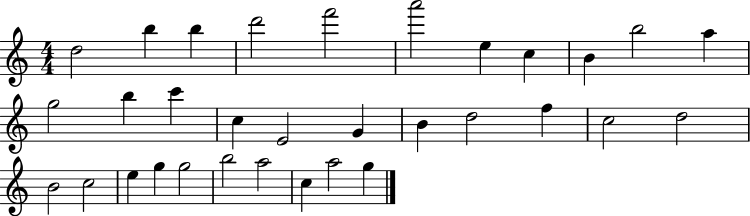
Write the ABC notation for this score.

X:1
T:
M:4/4
L:1/8
K:C
d4 b2 b2 | d'4 f'4 | a'4 e2 c2 | B2 b4 a2 |
g4 b2 c'2 | c2 E4 G2 | B2 d4 f2 | c4 d4 |
B4 c4 | e2 g2 g4 | b4 a4 | c2 a4 g2 |]